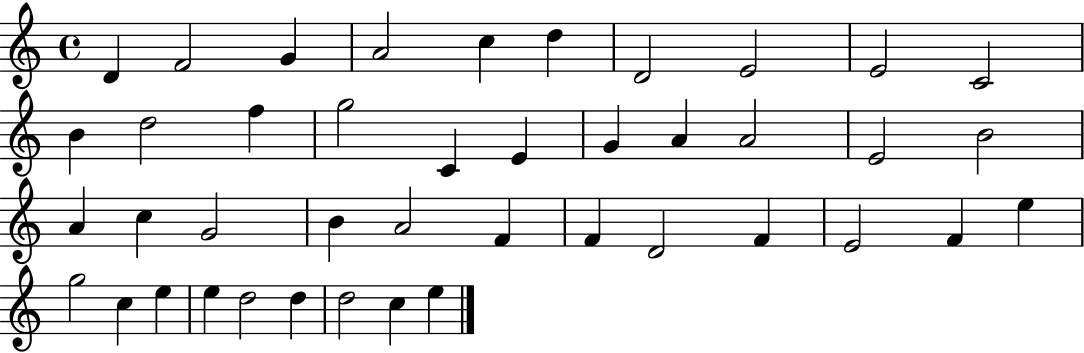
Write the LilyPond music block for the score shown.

{
  \clef treble
  \time 4/4
  \defaultTimeSignature
  \key c \major
  d'4 f'2 g'4 | a'2 c''4 d''4 | d'2 e'2 | e'2 c'2 | \break b'4 d''2 f''4 | g''2 c'4 e'4 | g'4 a'4 a'2 | e'2 b'2 | \break a'4 c''4 g'2 | b'4 a'2 f'4 | f'4 d'2 f'4 | e'2 f'4 e''4 | \break g''2 c''4 e''4 | e''4 d''2 d''4 | d''2 c''4 e''4 | \bar "|."
}